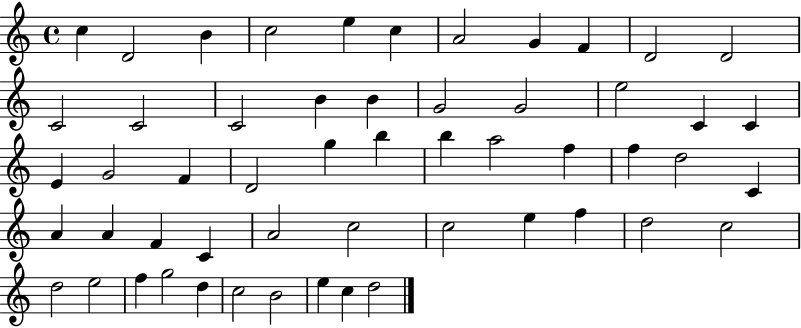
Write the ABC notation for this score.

X:1
T:
M:C
L:1/8
K:C
c2 D4 B2 | c4 e2 c2 | A4 G2 F2 | D4 D4 |
C4 C4 | C4 B2 B2 | G4 G4 | e4 C2 C2 |
E2 G4 F2 | D4 g2 b2 | b2 a4 f2 | f2 d4 C2 |
A2 A2 F2 C2 | A4 c4 | c4 e2 f2 | d4 c4 |
d4 e4 | f2 g4 d2 | c4 B4 | e2 c2 d4 |]